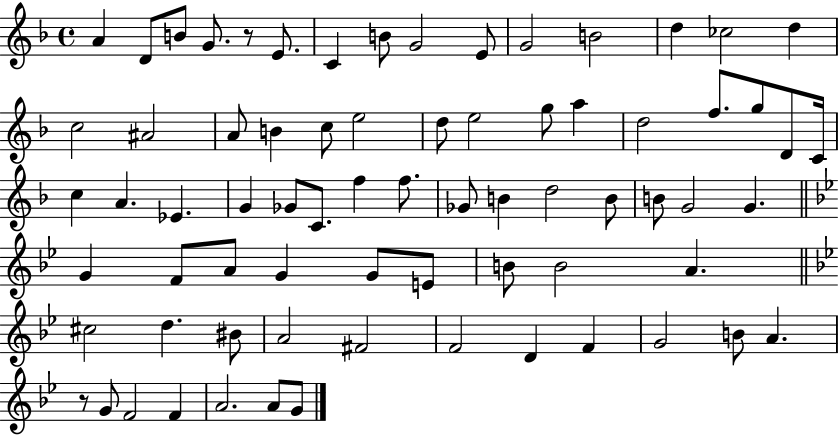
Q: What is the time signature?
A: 4/4